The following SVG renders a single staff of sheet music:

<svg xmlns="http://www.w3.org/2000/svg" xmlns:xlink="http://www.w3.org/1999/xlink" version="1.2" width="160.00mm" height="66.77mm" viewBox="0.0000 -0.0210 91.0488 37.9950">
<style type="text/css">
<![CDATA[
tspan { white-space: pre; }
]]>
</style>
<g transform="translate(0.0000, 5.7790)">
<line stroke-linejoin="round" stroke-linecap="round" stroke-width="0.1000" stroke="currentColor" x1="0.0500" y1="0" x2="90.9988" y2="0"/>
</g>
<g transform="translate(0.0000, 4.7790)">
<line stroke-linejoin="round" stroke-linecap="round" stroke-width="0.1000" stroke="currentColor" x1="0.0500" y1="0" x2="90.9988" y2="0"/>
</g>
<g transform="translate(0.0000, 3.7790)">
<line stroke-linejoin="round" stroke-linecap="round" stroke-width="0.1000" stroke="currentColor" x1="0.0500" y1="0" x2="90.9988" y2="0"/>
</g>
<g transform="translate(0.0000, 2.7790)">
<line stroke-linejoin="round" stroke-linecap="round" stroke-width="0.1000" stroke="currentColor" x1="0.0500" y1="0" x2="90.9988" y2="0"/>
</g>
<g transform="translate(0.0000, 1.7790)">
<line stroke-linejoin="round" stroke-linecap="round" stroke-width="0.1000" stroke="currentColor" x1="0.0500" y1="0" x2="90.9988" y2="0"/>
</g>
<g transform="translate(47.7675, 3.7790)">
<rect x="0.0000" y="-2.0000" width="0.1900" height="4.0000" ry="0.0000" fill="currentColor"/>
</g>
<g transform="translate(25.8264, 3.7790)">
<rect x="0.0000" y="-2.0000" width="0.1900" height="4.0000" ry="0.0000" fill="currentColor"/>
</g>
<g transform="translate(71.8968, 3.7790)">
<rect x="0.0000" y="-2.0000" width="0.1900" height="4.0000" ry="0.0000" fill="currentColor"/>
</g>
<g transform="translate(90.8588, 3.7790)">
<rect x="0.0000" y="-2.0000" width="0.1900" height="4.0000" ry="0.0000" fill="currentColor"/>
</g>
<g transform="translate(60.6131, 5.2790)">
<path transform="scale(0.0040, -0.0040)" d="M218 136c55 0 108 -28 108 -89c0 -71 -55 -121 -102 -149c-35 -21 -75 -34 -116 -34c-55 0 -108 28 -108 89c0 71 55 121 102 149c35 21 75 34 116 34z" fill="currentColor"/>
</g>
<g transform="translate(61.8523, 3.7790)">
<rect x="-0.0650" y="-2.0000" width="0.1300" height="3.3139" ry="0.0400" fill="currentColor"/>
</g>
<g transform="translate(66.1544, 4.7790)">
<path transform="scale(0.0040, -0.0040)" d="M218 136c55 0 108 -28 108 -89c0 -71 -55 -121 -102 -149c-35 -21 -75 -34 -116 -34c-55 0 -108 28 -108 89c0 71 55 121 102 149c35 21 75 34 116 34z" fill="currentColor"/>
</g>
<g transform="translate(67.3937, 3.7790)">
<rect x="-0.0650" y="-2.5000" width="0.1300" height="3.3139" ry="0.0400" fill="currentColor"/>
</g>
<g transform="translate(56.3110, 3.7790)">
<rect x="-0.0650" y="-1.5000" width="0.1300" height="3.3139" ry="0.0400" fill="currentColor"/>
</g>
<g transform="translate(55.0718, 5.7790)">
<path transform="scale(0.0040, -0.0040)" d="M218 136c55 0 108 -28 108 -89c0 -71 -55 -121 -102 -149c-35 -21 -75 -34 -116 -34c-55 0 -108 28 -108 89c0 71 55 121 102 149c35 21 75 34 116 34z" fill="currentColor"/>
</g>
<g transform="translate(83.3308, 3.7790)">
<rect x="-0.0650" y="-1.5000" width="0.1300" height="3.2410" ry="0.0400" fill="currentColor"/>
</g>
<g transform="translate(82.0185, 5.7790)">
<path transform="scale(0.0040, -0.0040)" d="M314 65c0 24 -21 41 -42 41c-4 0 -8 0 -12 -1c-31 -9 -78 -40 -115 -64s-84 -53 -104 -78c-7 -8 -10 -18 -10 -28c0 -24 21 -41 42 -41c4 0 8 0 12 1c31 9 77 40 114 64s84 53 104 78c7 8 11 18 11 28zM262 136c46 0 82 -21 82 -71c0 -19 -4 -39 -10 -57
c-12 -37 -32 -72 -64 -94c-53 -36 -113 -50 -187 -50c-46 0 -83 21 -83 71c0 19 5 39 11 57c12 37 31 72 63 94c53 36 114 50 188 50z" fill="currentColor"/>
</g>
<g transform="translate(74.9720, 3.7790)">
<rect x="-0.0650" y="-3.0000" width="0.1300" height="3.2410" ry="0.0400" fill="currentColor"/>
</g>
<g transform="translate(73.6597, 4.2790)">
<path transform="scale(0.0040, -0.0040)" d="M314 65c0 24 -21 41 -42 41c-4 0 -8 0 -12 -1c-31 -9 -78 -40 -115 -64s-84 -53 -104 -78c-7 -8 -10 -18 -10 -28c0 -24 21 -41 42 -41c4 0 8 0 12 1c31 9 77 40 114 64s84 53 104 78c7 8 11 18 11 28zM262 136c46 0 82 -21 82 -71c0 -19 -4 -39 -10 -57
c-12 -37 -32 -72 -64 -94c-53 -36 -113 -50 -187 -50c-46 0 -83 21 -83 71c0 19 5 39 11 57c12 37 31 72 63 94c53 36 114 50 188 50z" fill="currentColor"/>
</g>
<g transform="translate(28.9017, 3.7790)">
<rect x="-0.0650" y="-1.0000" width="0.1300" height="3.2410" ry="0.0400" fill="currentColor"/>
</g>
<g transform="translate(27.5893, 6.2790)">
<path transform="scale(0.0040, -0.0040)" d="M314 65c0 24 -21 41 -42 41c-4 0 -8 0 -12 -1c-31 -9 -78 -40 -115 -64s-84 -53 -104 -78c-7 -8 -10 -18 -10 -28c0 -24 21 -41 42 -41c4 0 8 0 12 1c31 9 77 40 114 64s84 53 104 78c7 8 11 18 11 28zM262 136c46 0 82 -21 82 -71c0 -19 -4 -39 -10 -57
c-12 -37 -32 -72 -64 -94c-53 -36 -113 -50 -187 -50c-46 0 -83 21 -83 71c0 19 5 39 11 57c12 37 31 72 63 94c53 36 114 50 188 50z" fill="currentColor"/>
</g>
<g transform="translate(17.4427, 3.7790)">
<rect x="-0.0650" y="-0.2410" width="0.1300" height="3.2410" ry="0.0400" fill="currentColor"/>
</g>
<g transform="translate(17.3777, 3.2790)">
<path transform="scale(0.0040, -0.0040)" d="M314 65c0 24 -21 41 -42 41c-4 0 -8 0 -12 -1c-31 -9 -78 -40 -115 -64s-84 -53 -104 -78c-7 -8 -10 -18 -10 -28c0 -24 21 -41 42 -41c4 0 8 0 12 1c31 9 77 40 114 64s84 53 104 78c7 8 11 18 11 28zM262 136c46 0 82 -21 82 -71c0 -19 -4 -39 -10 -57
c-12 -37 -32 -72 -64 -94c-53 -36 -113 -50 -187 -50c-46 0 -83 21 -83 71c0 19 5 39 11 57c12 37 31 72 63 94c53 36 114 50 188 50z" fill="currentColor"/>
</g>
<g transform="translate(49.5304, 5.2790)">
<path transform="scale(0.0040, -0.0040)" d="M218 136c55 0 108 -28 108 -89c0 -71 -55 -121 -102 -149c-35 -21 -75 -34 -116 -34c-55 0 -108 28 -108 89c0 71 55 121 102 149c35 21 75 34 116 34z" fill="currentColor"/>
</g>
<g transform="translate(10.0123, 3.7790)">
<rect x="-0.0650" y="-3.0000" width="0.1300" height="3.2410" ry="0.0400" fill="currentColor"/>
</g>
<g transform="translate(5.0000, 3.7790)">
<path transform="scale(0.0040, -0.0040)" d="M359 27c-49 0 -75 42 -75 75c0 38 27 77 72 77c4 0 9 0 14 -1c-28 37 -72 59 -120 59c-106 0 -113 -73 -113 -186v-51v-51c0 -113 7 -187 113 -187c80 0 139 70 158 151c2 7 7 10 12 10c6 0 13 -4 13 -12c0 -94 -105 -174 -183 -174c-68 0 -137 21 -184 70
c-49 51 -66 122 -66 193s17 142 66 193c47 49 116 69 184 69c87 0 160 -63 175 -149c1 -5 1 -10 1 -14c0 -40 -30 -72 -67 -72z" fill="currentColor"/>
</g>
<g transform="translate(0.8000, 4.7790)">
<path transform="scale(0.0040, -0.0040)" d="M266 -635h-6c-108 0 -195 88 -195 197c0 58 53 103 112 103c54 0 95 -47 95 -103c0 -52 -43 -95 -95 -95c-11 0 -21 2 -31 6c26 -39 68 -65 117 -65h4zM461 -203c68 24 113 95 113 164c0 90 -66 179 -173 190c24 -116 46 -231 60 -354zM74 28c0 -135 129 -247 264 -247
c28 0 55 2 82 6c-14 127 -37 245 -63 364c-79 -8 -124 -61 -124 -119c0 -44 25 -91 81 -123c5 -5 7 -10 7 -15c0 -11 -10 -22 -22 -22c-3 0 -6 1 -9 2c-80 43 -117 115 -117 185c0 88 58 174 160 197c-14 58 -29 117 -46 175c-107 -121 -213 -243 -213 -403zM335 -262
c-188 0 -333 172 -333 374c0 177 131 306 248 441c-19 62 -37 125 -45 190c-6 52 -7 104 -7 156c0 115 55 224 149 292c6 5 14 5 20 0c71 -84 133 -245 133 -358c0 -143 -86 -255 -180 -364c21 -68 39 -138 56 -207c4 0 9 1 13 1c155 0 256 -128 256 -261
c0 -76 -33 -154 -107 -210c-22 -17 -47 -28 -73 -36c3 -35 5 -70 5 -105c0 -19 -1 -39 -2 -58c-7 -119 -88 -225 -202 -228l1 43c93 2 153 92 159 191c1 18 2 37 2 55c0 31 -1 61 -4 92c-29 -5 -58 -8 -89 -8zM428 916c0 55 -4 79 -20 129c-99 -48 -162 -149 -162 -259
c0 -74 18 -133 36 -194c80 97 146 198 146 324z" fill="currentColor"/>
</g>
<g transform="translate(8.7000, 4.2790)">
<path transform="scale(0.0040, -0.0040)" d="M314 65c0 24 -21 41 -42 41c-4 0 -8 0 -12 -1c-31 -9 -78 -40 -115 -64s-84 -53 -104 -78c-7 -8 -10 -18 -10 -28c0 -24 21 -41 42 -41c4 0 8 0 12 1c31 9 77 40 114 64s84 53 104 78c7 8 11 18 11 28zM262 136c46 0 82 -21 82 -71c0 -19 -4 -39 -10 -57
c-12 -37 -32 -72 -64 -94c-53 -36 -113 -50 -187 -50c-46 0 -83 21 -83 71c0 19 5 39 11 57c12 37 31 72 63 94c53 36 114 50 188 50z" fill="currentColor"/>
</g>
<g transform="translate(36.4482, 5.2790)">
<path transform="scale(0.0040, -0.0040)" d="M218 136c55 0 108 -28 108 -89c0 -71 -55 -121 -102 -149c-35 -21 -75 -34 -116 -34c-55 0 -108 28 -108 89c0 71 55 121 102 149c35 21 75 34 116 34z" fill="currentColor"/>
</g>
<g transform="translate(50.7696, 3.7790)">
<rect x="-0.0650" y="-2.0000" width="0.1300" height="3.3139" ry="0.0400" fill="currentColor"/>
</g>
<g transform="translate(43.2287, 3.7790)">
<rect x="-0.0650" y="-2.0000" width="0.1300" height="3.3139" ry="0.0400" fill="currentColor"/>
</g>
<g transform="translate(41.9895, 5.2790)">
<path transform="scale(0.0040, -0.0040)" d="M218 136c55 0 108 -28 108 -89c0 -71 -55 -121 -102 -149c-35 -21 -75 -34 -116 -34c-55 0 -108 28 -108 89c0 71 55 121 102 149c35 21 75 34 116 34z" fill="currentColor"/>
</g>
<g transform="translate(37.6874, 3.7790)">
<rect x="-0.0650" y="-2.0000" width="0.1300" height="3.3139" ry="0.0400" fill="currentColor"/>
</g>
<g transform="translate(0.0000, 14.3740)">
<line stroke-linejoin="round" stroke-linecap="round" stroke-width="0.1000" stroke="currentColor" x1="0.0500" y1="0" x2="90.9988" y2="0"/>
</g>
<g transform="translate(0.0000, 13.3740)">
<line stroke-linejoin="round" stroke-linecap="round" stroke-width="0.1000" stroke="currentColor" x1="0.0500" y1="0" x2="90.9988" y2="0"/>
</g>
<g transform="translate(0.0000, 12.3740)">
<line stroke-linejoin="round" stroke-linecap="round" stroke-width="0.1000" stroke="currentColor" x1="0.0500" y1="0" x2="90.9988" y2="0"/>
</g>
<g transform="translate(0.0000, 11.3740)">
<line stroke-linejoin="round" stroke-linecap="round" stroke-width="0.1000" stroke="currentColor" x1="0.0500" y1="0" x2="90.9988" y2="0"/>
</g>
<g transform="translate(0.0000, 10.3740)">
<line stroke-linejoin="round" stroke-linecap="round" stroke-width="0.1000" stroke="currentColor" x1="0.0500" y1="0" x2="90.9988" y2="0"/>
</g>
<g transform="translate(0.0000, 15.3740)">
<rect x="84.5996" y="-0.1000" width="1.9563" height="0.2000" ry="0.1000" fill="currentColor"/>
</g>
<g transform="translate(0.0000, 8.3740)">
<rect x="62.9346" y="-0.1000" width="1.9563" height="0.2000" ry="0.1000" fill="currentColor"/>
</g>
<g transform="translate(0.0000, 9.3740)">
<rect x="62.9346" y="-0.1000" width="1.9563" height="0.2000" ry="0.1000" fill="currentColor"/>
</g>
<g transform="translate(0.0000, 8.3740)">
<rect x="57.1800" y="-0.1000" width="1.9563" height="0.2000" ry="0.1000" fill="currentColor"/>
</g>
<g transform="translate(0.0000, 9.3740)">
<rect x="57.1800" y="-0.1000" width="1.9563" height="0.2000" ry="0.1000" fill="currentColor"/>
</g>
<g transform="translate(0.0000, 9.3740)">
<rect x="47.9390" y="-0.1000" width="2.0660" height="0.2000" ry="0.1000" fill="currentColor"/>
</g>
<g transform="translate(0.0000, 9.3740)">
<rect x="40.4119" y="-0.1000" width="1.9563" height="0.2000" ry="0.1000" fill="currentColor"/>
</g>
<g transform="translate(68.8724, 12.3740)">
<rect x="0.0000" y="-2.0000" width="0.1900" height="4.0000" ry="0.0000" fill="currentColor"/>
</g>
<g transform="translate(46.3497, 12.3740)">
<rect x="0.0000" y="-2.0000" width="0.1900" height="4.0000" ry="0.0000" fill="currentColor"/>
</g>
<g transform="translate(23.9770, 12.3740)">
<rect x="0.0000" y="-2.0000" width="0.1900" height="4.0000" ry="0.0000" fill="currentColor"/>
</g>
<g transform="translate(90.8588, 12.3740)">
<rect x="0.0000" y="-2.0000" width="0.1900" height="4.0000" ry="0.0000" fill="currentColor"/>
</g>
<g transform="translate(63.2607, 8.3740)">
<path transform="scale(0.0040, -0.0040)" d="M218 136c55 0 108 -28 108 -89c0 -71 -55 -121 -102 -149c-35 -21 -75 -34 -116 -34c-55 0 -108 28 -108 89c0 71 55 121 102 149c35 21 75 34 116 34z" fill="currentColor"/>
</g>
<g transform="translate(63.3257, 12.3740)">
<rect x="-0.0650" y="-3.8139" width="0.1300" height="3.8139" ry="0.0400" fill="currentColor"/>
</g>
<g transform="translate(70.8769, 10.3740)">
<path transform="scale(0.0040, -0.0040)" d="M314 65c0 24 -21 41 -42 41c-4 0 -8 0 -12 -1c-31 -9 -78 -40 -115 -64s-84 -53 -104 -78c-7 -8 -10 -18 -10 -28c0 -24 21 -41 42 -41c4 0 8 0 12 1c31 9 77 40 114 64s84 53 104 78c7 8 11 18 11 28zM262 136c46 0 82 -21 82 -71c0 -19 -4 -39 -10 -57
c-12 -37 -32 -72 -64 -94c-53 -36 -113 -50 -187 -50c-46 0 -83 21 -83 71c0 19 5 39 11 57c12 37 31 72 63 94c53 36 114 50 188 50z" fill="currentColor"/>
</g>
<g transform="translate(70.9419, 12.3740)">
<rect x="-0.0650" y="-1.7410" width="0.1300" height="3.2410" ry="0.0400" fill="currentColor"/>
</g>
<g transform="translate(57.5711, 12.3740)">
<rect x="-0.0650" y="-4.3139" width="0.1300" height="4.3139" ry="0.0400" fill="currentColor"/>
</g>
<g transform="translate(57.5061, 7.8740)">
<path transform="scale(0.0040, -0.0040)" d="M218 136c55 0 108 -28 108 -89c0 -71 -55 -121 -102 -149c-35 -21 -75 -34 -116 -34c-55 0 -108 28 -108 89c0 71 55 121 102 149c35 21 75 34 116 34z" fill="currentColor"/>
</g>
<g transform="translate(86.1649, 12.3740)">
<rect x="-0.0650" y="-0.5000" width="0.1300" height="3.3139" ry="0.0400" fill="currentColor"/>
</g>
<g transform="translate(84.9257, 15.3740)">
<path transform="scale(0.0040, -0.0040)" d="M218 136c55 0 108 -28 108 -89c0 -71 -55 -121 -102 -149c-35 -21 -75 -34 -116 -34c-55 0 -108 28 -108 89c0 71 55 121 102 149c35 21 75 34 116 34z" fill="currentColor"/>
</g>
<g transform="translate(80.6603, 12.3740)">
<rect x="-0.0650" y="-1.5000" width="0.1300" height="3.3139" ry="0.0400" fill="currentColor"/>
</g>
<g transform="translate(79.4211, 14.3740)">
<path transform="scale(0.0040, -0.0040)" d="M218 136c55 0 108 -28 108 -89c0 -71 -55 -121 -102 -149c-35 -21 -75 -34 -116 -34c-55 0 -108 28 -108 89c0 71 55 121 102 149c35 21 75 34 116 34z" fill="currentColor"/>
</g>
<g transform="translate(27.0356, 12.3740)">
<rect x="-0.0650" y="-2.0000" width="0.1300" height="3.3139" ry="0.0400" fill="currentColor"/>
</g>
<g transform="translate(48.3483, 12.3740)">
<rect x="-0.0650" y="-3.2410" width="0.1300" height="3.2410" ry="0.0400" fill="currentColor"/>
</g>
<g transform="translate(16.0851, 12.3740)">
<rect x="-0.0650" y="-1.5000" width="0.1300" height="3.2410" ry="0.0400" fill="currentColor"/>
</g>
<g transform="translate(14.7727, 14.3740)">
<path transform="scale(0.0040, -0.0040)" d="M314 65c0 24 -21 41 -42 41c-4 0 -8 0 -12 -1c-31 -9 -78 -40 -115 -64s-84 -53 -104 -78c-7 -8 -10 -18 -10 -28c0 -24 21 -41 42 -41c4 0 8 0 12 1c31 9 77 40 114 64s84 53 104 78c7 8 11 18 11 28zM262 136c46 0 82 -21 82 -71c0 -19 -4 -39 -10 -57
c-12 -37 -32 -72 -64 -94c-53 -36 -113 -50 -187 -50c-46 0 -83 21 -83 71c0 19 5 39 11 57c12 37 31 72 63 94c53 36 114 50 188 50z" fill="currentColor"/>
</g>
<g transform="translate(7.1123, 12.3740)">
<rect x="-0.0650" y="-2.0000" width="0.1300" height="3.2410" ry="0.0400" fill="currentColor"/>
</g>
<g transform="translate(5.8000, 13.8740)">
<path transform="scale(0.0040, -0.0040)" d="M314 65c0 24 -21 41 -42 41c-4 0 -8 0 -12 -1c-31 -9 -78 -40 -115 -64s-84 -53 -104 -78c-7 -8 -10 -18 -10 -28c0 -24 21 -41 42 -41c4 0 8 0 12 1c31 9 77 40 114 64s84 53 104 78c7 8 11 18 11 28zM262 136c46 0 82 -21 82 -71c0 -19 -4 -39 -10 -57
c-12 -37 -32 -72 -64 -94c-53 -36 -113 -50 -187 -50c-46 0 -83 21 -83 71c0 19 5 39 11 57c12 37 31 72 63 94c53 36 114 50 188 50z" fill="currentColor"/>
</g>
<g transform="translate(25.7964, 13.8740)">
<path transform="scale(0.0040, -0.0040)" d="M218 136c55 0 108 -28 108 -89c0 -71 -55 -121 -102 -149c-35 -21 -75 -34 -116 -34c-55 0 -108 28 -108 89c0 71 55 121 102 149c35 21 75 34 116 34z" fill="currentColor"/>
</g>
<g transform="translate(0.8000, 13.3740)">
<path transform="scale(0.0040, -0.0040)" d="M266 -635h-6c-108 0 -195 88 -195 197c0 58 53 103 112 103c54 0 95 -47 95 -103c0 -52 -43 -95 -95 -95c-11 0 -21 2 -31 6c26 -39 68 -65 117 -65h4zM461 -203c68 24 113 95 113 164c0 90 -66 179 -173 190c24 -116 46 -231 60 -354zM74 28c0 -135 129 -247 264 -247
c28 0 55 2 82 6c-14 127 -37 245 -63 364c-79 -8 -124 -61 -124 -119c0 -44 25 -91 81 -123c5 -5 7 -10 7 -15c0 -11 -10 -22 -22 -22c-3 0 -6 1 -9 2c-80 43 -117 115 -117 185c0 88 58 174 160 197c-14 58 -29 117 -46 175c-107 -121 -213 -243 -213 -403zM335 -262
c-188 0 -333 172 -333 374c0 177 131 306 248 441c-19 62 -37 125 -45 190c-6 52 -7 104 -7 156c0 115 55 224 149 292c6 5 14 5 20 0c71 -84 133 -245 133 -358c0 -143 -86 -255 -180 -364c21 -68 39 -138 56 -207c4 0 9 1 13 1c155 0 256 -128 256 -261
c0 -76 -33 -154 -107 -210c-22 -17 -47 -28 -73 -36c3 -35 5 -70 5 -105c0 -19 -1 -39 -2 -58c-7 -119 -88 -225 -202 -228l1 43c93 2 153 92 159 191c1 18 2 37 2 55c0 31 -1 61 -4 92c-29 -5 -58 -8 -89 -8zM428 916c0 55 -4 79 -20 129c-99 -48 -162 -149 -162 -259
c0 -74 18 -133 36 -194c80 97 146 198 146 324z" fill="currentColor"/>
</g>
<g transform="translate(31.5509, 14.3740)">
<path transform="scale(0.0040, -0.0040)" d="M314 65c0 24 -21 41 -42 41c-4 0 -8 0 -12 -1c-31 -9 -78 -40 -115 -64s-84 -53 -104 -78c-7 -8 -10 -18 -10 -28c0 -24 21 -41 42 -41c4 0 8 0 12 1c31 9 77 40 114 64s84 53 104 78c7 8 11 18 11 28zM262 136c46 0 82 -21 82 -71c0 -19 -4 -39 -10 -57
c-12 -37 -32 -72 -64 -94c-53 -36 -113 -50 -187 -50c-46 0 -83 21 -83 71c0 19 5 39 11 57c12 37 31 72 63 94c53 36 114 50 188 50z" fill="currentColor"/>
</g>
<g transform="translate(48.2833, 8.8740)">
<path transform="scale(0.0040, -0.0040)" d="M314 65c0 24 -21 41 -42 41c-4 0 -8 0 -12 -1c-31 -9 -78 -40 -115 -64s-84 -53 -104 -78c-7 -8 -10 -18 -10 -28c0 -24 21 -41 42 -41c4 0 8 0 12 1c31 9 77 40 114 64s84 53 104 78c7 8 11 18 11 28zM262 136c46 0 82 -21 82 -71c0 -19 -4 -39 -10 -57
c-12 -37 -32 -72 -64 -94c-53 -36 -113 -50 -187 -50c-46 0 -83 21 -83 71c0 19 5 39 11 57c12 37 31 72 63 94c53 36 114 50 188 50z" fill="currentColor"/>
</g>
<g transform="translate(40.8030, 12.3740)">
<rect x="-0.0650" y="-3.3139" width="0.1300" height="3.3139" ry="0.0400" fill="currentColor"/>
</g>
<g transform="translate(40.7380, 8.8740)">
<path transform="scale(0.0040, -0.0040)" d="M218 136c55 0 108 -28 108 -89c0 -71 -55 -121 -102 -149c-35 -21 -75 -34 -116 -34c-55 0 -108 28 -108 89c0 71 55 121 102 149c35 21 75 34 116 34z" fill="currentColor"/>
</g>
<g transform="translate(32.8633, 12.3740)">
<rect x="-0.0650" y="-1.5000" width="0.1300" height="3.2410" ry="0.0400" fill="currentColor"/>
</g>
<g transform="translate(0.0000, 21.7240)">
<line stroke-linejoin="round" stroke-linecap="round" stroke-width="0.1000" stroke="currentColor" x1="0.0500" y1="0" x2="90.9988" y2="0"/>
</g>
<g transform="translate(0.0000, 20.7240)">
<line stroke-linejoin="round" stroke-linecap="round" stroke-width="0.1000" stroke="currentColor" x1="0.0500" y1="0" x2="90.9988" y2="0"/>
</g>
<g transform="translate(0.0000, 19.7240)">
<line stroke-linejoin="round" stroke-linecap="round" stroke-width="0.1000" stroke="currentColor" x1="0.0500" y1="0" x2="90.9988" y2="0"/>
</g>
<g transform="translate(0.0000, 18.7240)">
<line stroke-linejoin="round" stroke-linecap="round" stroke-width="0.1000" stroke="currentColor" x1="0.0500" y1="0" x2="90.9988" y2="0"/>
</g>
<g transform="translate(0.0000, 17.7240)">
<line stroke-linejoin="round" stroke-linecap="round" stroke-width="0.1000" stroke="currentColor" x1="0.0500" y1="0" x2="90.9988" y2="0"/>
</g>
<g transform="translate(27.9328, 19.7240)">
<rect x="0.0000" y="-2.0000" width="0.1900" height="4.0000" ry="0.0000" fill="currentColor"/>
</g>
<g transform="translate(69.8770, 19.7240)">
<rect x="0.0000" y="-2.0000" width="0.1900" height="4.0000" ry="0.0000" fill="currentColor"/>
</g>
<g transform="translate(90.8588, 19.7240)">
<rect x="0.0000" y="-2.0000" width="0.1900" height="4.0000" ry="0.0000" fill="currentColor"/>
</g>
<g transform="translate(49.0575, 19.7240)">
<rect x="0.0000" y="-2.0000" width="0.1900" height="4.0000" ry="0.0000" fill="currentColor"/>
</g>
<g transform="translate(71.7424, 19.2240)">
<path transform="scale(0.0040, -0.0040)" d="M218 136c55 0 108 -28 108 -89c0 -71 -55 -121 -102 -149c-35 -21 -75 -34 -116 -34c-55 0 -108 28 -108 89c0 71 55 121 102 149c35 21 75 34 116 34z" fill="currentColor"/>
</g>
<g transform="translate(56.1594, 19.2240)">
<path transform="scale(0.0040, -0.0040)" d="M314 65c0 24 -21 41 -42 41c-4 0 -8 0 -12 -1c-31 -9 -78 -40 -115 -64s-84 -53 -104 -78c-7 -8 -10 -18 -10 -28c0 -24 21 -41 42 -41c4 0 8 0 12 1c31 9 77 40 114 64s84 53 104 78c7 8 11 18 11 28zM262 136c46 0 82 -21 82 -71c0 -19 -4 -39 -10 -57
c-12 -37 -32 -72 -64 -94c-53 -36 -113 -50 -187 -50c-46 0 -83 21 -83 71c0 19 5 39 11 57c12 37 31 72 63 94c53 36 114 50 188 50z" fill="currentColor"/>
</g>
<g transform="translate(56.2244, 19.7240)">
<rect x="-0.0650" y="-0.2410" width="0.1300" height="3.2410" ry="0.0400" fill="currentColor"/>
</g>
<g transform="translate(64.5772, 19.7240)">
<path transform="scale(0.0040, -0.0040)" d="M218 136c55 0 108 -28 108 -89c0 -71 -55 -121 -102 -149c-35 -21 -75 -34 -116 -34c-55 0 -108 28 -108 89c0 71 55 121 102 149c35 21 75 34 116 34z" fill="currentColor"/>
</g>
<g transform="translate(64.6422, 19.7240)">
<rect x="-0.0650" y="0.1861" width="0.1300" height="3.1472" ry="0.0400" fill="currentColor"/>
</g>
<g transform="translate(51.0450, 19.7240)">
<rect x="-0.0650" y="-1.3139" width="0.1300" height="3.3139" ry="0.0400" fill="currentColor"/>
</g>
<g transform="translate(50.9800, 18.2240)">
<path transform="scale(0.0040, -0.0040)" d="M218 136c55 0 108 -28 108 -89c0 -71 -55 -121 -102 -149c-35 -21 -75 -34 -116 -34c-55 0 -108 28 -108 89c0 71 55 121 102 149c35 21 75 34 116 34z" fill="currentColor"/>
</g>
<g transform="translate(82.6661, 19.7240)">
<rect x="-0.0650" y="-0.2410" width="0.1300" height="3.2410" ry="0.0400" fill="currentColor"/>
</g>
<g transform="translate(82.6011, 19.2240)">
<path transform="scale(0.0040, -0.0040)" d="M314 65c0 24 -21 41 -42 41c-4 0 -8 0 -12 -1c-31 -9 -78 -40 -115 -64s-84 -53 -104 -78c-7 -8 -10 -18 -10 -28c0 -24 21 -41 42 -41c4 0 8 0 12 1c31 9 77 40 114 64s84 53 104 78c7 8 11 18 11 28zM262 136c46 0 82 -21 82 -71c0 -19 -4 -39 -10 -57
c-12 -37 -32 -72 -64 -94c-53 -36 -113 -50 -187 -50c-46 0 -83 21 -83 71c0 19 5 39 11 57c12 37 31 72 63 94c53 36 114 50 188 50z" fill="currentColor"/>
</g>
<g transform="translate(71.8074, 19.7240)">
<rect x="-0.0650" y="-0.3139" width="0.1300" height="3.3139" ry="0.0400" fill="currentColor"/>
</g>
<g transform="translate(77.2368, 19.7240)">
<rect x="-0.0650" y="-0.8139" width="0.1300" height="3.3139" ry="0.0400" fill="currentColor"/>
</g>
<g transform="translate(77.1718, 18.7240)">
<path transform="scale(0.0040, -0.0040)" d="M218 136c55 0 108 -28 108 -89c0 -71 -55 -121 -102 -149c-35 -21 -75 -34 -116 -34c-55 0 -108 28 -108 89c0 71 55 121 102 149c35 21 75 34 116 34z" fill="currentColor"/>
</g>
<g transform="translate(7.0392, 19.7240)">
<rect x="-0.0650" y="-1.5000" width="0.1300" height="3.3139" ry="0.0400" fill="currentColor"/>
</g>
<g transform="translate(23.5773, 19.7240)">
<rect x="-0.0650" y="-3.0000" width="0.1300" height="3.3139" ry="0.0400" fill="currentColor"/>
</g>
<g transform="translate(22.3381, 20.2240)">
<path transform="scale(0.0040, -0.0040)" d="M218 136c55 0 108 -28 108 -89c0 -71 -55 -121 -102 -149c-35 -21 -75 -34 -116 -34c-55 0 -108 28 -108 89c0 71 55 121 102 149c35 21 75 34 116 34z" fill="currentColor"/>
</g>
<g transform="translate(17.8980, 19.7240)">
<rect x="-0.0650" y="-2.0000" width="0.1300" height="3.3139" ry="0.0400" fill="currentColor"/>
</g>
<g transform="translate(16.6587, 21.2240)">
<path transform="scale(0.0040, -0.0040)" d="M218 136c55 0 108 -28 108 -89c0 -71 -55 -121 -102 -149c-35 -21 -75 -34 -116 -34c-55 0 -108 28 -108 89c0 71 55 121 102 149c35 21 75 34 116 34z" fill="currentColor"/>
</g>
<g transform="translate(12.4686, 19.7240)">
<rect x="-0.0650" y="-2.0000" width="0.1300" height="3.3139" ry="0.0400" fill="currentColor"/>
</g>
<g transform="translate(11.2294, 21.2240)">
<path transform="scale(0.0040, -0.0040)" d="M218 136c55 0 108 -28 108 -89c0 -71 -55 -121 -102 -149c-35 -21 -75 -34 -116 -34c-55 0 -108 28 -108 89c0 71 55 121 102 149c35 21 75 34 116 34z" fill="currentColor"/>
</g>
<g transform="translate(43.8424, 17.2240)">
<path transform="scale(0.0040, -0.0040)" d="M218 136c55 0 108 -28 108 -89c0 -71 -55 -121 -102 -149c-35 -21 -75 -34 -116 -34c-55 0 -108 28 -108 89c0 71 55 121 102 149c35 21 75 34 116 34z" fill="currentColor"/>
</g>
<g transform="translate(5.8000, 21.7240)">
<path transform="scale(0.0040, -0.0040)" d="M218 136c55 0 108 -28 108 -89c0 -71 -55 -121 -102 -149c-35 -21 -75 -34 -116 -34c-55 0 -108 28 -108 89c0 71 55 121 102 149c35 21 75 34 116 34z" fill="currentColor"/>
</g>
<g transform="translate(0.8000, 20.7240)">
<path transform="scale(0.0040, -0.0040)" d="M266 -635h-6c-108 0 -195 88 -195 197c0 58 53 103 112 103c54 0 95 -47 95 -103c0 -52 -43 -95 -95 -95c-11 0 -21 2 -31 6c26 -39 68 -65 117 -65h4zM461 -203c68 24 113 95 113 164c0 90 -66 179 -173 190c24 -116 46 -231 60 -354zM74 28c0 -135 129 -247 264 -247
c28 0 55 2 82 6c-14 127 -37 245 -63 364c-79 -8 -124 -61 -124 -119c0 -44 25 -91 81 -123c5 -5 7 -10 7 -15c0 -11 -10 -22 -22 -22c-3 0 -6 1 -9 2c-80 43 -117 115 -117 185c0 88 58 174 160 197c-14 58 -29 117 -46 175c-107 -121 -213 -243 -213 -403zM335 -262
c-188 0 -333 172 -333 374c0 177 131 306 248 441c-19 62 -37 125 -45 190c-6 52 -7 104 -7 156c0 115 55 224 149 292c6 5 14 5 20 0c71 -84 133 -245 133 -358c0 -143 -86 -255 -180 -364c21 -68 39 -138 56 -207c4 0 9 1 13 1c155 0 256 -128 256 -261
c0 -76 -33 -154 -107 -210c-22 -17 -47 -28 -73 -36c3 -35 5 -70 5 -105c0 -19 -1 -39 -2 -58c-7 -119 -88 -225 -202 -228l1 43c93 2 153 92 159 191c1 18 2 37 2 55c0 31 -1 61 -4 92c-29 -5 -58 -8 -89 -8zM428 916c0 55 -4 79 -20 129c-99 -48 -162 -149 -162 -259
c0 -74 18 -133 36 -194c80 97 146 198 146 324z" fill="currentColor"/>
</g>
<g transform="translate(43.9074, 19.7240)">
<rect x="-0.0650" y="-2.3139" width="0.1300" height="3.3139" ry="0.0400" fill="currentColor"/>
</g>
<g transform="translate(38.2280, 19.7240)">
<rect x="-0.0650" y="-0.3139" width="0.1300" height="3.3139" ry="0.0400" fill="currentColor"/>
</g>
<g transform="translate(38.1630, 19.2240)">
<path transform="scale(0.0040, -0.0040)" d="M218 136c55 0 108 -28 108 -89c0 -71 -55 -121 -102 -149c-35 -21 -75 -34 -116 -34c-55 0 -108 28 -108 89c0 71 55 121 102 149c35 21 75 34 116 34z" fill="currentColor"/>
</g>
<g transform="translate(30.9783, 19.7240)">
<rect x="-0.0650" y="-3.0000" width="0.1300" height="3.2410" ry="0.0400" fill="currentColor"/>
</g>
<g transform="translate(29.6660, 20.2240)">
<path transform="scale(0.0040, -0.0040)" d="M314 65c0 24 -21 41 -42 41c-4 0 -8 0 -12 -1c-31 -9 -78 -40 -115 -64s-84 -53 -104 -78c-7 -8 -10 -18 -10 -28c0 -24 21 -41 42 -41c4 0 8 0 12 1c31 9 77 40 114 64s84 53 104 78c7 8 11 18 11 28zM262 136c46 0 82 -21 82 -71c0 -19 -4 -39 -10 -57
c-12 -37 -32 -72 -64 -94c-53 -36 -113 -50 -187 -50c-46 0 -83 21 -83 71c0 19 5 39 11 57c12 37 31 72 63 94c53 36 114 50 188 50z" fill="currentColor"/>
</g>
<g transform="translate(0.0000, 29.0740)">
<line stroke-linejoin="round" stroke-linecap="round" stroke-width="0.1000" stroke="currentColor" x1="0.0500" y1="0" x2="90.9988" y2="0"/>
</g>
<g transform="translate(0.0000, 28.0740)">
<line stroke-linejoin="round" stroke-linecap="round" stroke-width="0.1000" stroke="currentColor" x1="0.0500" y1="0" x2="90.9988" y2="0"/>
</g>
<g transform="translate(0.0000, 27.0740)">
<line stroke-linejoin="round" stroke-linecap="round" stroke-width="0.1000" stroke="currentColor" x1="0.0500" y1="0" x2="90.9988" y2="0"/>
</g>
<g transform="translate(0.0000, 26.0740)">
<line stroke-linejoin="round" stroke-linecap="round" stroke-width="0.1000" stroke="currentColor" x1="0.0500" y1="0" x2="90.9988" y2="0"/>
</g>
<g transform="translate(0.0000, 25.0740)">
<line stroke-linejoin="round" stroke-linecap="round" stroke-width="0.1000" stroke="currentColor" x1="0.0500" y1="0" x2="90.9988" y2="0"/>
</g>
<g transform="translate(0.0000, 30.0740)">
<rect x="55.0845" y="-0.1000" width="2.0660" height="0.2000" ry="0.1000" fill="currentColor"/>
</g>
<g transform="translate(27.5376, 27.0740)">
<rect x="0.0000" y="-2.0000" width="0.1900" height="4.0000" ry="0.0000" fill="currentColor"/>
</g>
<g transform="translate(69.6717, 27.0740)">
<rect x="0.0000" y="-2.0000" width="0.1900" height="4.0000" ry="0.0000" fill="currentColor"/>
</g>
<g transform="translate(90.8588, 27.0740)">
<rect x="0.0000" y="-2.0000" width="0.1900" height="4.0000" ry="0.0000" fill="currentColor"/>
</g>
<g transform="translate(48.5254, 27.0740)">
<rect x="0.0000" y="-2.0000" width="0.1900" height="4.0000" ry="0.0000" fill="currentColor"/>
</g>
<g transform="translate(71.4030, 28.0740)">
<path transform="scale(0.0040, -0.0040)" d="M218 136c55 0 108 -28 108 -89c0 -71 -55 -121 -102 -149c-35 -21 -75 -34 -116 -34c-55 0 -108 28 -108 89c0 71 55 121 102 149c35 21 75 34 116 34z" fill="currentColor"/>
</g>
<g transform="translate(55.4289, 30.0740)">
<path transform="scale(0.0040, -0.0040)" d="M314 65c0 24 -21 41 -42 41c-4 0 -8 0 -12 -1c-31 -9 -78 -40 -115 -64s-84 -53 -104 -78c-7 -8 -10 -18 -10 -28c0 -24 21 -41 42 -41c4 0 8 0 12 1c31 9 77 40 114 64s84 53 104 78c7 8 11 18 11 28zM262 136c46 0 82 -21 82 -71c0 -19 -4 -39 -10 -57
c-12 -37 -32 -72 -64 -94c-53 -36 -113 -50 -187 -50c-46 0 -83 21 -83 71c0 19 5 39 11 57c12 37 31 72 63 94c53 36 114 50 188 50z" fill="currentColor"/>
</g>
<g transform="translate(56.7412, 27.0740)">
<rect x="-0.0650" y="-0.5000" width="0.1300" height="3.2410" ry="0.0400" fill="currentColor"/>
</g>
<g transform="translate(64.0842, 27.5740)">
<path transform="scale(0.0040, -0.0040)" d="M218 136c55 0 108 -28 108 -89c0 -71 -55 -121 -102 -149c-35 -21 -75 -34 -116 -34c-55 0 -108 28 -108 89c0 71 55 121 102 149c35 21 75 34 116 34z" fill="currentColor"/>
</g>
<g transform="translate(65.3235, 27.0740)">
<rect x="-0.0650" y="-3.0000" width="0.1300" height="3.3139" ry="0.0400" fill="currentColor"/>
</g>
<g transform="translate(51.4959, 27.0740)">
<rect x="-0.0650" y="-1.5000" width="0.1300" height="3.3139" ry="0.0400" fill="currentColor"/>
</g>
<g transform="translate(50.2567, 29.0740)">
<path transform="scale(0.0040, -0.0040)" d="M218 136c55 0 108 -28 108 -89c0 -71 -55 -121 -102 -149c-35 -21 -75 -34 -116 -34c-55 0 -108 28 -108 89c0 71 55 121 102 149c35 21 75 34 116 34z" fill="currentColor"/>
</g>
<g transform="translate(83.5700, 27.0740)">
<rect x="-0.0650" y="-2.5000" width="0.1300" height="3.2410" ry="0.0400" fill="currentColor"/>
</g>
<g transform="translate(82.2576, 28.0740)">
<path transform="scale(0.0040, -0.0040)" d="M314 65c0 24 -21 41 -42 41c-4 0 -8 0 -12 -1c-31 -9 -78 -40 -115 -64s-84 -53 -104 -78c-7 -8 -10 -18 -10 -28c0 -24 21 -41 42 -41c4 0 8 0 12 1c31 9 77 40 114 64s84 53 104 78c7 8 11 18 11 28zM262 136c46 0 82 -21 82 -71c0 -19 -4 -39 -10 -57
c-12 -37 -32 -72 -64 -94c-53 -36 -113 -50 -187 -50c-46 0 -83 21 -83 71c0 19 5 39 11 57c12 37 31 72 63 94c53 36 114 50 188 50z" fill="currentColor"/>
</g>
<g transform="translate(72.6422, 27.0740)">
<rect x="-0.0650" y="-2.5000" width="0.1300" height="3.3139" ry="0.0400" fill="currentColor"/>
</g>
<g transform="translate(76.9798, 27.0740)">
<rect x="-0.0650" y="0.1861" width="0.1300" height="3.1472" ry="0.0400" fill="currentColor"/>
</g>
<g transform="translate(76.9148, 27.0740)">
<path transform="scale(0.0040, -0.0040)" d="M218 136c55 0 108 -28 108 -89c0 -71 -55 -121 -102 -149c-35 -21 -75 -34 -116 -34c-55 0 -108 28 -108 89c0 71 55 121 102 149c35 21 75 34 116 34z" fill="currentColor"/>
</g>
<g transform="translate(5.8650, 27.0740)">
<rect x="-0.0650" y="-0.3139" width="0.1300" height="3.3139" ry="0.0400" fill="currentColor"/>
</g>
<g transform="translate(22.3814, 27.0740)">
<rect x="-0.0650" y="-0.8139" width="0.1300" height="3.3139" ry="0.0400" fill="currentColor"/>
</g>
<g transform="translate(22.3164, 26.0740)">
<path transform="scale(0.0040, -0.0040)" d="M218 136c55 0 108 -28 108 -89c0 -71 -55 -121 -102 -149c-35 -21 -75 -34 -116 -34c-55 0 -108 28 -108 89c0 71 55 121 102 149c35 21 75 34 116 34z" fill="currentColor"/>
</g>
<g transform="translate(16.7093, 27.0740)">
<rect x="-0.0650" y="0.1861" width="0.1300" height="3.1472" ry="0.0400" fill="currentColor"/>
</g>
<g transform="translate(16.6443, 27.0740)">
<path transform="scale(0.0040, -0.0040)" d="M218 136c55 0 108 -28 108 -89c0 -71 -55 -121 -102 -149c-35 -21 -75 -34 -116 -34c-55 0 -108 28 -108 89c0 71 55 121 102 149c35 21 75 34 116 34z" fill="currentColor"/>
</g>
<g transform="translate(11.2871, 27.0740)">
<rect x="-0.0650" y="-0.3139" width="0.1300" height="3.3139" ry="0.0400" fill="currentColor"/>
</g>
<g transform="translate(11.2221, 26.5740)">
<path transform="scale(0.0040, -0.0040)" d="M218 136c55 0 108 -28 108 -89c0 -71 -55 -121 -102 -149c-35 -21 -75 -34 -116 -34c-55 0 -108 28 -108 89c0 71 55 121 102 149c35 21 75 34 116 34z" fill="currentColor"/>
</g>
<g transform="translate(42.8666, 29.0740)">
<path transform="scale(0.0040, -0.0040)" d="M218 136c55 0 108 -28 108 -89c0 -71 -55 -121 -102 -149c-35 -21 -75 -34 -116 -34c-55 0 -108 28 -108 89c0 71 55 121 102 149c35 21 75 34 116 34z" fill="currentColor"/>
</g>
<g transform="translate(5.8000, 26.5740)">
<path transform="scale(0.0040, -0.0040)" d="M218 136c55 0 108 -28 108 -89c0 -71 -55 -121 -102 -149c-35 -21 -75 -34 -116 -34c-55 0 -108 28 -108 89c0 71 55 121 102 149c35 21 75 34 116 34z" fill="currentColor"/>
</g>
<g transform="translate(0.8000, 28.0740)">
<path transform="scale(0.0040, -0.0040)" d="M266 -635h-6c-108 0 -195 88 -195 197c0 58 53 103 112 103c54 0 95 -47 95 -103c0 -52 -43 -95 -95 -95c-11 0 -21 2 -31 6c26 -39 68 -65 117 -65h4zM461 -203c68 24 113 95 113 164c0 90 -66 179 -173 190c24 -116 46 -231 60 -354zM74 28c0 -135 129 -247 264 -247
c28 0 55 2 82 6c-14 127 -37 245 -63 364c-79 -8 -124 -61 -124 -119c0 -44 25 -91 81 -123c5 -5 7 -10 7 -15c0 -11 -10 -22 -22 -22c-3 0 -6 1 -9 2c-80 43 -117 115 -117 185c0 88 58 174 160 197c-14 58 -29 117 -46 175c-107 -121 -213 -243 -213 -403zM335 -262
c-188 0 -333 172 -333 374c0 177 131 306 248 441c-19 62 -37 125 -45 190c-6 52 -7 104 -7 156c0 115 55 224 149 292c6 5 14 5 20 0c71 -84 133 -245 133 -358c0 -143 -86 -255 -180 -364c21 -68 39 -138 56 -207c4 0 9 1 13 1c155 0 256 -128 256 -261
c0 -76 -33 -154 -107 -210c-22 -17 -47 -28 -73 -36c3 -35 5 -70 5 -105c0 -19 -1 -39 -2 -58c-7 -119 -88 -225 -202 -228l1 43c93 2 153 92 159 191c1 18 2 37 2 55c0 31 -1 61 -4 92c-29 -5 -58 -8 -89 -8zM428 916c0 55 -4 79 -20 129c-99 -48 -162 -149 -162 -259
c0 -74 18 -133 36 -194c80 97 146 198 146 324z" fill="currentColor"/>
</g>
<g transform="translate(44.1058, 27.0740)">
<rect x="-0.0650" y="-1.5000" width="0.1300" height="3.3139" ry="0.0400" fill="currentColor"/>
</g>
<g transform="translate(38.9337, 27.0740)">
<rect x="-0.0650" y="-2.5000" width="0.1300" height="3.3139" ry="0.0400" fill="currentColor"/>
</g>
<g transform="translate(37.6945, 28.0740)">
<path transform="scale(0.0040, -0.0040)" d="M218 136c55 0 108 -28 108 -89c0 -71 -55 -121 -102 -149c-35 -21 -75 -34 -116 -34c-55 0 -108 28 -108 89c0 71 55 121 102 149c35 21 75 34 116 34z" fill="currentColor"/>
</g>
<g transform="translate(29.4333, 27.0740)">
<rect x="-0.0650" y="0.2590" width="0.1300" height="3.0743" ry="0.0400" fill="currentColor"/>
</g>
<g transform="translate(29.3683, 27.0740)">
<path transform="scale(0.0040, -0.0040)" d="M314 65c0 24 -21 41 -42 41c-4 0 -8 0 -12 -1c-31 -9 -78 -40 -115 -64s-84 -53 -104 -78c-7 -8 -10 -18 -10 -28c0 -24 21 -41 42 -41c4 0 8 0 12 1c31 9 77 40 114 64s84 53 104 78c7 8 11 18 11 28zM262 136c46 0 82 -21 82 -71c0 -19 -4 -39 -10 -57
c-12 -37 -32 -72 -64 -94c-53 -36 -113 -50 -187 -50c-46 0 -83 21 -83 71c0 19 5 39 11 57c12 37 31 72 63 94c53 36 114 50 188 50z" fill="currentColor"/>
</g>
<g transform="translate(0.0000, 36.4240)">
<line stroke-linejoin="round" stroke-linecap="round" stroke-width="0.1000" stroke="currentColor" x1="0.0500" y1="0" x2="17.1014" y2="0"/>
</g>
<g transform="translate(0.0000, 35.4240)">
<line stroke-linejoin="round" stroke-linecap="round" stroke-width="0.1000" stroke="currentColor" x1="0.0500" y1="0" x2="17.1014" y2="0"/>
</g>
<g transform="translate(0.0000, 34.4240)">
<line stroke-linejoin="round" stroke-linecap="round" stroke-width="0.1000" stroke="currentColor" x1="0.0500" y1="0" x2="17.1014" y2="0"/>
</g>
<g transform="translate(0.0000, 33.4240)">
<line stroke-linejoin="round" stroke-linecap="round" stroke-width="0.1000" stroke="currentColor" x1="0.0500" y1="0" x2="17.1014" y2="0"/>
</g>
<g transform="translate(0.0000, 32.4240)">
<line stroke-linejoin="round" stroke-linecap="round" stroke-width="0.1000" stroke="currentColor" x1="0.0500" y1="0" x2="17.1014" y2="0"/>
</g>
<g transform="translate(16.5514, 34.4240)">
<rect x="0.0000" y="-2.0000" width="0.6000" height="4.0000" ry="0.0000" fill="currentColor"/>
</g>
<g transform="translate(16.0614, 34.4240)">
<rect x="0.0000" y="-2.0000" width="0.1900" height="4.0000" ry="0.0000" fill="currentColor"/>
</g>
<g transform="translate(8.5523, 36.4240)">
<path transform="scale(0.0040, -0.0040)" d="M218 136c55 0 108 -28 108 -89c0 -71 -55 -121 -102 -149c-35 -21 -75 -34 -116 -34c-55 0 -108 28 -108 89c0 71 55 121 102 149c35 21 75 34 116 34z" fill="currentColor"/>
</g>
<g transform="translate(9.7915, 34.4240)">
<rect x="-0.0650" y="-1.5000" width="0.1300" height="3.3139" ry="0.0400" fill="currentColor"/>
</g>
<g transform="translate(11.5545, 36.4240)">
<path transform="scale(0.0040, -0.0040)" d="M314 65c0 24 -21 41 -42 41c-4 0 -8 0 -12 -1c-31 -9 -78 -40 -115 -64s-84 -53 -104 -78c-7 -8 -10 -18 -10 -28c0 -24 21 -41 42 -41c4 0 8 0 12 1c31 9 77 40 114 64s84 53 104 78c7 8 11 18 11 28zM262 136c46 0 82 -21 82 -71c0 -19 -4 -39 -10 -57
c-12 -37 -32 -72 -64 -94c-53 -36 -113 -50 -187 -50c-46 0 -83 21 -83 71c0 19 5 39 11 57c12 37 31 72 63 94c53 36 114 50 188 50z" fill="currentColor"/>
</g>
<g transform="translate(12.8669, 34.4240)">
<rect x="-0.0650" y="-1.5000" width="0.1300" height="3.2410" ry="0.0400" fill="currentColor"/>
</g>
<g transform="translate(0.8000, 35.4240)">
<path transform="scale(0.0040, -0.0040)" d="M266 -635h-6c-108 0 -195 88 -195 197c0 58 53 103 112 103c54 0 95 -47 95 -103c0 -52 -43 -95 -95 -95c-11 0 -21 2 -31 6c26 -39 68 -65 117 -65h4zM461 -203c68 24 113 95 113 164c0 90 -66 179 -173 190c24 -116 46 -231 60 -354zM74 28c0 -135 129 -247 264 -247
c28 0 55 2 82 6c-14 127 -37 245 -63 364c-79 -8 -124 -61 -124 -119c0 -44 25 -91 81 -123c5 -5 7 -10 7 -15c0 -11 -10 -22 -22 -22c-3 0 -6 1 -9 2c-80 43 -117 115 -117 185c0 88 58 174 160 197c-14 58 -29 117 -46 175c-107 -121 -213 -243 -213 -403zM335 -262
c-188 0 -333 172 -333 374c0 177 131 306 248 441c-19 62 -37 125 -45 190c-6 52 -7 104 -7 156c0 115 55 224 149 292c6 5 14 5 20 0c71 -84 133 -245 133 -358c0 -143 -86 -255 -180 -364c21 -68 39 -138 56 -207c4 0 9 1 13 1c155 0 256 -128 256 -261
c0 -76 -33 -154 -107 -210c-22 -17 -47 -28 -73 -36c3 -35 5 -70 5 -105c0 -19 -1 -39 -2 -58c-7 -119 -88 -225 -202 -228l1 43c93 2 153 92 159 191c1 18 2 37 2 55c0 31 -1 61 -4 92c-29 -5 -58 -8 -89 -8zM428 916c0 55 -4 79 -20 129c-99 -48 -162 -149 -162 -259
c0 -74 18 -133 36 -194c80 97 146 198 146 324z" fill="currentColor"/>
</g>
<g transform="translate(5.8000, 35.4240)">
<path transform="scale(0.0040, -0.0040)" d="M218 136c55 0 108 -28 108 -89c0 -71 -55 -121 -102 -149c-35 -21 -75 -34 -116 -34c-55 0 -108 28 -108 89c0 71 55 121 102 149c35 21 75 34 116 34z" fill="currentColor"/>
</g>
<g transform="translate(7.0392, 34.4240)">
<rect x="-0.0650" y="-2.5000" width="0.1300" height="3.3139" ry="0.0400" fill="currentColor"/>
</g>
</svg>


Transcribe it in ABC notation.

X:1
T:
M:C
L:1/8
K:C
A4 c4 | D4 F2 F2 | F2 E2 F2 G2 | A4 E4 |
F4 E4 | F2 E4 b2 | b4 d'2 c'2 | f4 E2 C2 |
E2 F2 F2 A2 | A4 c2 g2 | e2 c4 B2 | c2 d2 c4 |
c2 c2 B2 d2 | B4 G2 E2 | E2 C4 A2 | G2 B2 G4 |
G2 E2 E4 |]